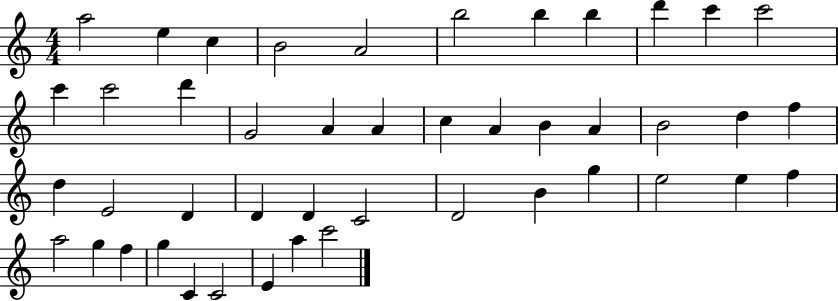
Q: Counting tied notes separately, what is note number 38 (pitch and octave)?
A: G5